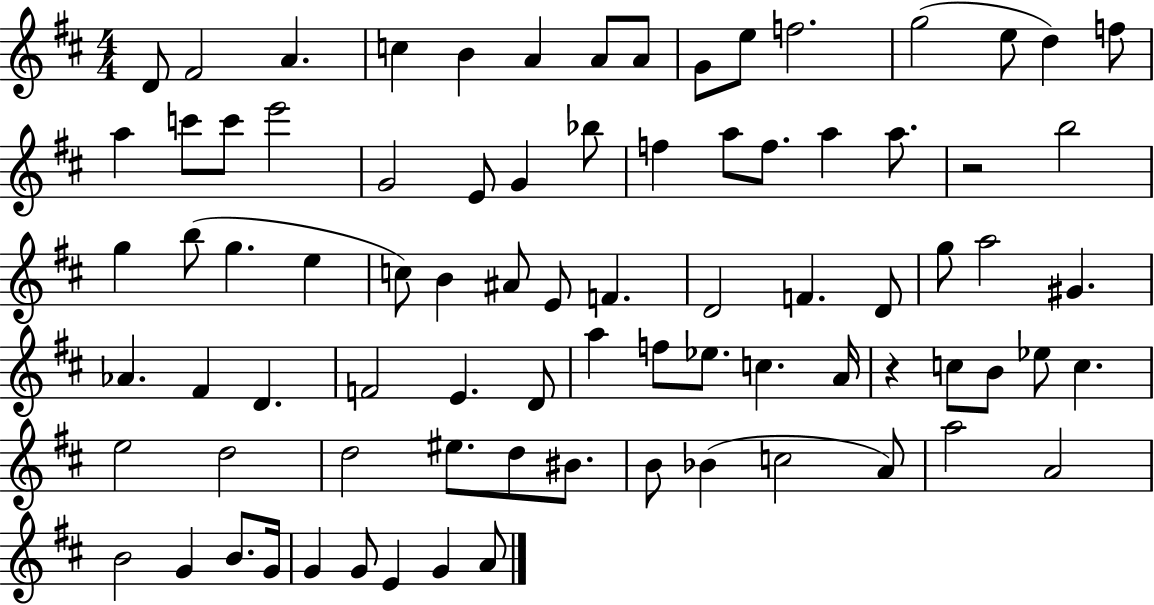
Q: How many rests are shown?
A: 2